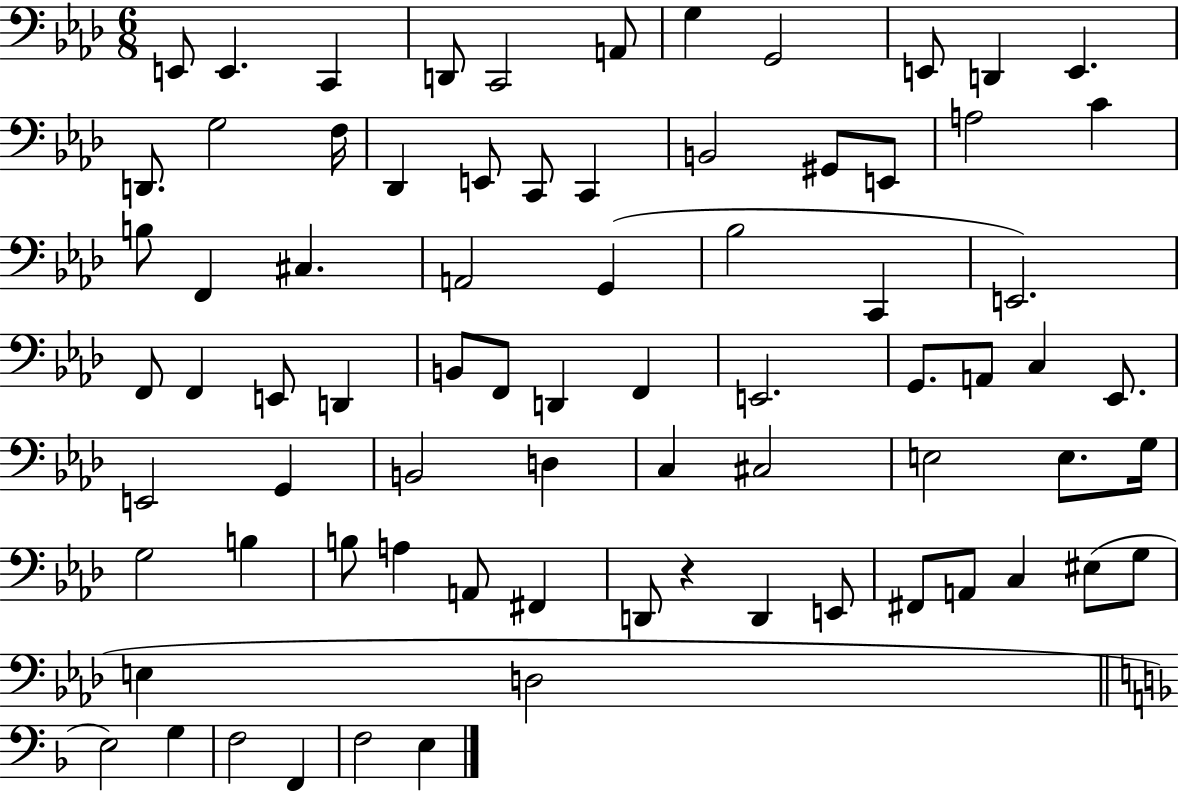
{
  \clef bass
  \numericTimeSignature
  \time 6/8
  \key aes \major
  e,8 e,4. c,4 | d,8 c,2 a,8 | g4 g,2 | e,8 d,4 e,4. | \break d,8. g2 f16 | des,4 e,8 c,8 c,4 | b,2 gis,8 e,8 | a2 c'4 | \break b8 f,4 cis4. | a,2 g,4( | bes2 c,4 | e,2.) | \break f,8 f,4 e,8 d,4 | b,8 f,8 d,4 f,4 | e,2. | g,8. a,8 c4 ees,8. | \break e,2 g,4 | b,2 d4 | c4 cis2 | e2 e8. g16 | \break g2 b4 | b8 a4 a,8 fis,4 | d,8 r4 d,4 e,8 | fis,8 a,8 c4 eis8( g8 | \break e4 d2 | \bar "||" \break \key d \minor e2) g4 | f2 f,4 | f2 e4 | \bar "|."
}